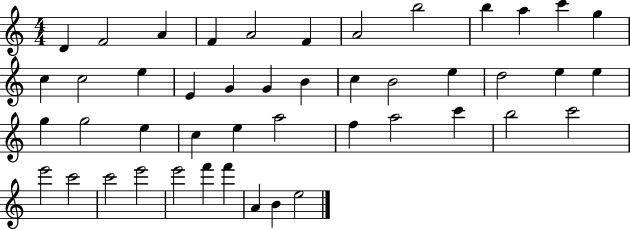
{
  \clef treble
  \numericTimeSignature
  \time 4/4
  \key c \major
  d'4 f'2 a'4 | f'4 a'2 f'4 | a'2 b''2 | b''4 a''4 c'''4 g''4 | \break c''4 c''2 e''4 | e'4 g'4 g'4 b'4 | c''4 b'2 e''4 | d''2 e''4 e''4 | \break g''4 g''2 e''4 | c''4 e''4 a''2 | f''4 a''2 c'''4 | b''2 c'''2 | \break e'''2 c'''2 | c'''2 e'''2 | e'''2 f'''4 f'''4 | a'4 b'4 e''2 | \break \bar "|."
}